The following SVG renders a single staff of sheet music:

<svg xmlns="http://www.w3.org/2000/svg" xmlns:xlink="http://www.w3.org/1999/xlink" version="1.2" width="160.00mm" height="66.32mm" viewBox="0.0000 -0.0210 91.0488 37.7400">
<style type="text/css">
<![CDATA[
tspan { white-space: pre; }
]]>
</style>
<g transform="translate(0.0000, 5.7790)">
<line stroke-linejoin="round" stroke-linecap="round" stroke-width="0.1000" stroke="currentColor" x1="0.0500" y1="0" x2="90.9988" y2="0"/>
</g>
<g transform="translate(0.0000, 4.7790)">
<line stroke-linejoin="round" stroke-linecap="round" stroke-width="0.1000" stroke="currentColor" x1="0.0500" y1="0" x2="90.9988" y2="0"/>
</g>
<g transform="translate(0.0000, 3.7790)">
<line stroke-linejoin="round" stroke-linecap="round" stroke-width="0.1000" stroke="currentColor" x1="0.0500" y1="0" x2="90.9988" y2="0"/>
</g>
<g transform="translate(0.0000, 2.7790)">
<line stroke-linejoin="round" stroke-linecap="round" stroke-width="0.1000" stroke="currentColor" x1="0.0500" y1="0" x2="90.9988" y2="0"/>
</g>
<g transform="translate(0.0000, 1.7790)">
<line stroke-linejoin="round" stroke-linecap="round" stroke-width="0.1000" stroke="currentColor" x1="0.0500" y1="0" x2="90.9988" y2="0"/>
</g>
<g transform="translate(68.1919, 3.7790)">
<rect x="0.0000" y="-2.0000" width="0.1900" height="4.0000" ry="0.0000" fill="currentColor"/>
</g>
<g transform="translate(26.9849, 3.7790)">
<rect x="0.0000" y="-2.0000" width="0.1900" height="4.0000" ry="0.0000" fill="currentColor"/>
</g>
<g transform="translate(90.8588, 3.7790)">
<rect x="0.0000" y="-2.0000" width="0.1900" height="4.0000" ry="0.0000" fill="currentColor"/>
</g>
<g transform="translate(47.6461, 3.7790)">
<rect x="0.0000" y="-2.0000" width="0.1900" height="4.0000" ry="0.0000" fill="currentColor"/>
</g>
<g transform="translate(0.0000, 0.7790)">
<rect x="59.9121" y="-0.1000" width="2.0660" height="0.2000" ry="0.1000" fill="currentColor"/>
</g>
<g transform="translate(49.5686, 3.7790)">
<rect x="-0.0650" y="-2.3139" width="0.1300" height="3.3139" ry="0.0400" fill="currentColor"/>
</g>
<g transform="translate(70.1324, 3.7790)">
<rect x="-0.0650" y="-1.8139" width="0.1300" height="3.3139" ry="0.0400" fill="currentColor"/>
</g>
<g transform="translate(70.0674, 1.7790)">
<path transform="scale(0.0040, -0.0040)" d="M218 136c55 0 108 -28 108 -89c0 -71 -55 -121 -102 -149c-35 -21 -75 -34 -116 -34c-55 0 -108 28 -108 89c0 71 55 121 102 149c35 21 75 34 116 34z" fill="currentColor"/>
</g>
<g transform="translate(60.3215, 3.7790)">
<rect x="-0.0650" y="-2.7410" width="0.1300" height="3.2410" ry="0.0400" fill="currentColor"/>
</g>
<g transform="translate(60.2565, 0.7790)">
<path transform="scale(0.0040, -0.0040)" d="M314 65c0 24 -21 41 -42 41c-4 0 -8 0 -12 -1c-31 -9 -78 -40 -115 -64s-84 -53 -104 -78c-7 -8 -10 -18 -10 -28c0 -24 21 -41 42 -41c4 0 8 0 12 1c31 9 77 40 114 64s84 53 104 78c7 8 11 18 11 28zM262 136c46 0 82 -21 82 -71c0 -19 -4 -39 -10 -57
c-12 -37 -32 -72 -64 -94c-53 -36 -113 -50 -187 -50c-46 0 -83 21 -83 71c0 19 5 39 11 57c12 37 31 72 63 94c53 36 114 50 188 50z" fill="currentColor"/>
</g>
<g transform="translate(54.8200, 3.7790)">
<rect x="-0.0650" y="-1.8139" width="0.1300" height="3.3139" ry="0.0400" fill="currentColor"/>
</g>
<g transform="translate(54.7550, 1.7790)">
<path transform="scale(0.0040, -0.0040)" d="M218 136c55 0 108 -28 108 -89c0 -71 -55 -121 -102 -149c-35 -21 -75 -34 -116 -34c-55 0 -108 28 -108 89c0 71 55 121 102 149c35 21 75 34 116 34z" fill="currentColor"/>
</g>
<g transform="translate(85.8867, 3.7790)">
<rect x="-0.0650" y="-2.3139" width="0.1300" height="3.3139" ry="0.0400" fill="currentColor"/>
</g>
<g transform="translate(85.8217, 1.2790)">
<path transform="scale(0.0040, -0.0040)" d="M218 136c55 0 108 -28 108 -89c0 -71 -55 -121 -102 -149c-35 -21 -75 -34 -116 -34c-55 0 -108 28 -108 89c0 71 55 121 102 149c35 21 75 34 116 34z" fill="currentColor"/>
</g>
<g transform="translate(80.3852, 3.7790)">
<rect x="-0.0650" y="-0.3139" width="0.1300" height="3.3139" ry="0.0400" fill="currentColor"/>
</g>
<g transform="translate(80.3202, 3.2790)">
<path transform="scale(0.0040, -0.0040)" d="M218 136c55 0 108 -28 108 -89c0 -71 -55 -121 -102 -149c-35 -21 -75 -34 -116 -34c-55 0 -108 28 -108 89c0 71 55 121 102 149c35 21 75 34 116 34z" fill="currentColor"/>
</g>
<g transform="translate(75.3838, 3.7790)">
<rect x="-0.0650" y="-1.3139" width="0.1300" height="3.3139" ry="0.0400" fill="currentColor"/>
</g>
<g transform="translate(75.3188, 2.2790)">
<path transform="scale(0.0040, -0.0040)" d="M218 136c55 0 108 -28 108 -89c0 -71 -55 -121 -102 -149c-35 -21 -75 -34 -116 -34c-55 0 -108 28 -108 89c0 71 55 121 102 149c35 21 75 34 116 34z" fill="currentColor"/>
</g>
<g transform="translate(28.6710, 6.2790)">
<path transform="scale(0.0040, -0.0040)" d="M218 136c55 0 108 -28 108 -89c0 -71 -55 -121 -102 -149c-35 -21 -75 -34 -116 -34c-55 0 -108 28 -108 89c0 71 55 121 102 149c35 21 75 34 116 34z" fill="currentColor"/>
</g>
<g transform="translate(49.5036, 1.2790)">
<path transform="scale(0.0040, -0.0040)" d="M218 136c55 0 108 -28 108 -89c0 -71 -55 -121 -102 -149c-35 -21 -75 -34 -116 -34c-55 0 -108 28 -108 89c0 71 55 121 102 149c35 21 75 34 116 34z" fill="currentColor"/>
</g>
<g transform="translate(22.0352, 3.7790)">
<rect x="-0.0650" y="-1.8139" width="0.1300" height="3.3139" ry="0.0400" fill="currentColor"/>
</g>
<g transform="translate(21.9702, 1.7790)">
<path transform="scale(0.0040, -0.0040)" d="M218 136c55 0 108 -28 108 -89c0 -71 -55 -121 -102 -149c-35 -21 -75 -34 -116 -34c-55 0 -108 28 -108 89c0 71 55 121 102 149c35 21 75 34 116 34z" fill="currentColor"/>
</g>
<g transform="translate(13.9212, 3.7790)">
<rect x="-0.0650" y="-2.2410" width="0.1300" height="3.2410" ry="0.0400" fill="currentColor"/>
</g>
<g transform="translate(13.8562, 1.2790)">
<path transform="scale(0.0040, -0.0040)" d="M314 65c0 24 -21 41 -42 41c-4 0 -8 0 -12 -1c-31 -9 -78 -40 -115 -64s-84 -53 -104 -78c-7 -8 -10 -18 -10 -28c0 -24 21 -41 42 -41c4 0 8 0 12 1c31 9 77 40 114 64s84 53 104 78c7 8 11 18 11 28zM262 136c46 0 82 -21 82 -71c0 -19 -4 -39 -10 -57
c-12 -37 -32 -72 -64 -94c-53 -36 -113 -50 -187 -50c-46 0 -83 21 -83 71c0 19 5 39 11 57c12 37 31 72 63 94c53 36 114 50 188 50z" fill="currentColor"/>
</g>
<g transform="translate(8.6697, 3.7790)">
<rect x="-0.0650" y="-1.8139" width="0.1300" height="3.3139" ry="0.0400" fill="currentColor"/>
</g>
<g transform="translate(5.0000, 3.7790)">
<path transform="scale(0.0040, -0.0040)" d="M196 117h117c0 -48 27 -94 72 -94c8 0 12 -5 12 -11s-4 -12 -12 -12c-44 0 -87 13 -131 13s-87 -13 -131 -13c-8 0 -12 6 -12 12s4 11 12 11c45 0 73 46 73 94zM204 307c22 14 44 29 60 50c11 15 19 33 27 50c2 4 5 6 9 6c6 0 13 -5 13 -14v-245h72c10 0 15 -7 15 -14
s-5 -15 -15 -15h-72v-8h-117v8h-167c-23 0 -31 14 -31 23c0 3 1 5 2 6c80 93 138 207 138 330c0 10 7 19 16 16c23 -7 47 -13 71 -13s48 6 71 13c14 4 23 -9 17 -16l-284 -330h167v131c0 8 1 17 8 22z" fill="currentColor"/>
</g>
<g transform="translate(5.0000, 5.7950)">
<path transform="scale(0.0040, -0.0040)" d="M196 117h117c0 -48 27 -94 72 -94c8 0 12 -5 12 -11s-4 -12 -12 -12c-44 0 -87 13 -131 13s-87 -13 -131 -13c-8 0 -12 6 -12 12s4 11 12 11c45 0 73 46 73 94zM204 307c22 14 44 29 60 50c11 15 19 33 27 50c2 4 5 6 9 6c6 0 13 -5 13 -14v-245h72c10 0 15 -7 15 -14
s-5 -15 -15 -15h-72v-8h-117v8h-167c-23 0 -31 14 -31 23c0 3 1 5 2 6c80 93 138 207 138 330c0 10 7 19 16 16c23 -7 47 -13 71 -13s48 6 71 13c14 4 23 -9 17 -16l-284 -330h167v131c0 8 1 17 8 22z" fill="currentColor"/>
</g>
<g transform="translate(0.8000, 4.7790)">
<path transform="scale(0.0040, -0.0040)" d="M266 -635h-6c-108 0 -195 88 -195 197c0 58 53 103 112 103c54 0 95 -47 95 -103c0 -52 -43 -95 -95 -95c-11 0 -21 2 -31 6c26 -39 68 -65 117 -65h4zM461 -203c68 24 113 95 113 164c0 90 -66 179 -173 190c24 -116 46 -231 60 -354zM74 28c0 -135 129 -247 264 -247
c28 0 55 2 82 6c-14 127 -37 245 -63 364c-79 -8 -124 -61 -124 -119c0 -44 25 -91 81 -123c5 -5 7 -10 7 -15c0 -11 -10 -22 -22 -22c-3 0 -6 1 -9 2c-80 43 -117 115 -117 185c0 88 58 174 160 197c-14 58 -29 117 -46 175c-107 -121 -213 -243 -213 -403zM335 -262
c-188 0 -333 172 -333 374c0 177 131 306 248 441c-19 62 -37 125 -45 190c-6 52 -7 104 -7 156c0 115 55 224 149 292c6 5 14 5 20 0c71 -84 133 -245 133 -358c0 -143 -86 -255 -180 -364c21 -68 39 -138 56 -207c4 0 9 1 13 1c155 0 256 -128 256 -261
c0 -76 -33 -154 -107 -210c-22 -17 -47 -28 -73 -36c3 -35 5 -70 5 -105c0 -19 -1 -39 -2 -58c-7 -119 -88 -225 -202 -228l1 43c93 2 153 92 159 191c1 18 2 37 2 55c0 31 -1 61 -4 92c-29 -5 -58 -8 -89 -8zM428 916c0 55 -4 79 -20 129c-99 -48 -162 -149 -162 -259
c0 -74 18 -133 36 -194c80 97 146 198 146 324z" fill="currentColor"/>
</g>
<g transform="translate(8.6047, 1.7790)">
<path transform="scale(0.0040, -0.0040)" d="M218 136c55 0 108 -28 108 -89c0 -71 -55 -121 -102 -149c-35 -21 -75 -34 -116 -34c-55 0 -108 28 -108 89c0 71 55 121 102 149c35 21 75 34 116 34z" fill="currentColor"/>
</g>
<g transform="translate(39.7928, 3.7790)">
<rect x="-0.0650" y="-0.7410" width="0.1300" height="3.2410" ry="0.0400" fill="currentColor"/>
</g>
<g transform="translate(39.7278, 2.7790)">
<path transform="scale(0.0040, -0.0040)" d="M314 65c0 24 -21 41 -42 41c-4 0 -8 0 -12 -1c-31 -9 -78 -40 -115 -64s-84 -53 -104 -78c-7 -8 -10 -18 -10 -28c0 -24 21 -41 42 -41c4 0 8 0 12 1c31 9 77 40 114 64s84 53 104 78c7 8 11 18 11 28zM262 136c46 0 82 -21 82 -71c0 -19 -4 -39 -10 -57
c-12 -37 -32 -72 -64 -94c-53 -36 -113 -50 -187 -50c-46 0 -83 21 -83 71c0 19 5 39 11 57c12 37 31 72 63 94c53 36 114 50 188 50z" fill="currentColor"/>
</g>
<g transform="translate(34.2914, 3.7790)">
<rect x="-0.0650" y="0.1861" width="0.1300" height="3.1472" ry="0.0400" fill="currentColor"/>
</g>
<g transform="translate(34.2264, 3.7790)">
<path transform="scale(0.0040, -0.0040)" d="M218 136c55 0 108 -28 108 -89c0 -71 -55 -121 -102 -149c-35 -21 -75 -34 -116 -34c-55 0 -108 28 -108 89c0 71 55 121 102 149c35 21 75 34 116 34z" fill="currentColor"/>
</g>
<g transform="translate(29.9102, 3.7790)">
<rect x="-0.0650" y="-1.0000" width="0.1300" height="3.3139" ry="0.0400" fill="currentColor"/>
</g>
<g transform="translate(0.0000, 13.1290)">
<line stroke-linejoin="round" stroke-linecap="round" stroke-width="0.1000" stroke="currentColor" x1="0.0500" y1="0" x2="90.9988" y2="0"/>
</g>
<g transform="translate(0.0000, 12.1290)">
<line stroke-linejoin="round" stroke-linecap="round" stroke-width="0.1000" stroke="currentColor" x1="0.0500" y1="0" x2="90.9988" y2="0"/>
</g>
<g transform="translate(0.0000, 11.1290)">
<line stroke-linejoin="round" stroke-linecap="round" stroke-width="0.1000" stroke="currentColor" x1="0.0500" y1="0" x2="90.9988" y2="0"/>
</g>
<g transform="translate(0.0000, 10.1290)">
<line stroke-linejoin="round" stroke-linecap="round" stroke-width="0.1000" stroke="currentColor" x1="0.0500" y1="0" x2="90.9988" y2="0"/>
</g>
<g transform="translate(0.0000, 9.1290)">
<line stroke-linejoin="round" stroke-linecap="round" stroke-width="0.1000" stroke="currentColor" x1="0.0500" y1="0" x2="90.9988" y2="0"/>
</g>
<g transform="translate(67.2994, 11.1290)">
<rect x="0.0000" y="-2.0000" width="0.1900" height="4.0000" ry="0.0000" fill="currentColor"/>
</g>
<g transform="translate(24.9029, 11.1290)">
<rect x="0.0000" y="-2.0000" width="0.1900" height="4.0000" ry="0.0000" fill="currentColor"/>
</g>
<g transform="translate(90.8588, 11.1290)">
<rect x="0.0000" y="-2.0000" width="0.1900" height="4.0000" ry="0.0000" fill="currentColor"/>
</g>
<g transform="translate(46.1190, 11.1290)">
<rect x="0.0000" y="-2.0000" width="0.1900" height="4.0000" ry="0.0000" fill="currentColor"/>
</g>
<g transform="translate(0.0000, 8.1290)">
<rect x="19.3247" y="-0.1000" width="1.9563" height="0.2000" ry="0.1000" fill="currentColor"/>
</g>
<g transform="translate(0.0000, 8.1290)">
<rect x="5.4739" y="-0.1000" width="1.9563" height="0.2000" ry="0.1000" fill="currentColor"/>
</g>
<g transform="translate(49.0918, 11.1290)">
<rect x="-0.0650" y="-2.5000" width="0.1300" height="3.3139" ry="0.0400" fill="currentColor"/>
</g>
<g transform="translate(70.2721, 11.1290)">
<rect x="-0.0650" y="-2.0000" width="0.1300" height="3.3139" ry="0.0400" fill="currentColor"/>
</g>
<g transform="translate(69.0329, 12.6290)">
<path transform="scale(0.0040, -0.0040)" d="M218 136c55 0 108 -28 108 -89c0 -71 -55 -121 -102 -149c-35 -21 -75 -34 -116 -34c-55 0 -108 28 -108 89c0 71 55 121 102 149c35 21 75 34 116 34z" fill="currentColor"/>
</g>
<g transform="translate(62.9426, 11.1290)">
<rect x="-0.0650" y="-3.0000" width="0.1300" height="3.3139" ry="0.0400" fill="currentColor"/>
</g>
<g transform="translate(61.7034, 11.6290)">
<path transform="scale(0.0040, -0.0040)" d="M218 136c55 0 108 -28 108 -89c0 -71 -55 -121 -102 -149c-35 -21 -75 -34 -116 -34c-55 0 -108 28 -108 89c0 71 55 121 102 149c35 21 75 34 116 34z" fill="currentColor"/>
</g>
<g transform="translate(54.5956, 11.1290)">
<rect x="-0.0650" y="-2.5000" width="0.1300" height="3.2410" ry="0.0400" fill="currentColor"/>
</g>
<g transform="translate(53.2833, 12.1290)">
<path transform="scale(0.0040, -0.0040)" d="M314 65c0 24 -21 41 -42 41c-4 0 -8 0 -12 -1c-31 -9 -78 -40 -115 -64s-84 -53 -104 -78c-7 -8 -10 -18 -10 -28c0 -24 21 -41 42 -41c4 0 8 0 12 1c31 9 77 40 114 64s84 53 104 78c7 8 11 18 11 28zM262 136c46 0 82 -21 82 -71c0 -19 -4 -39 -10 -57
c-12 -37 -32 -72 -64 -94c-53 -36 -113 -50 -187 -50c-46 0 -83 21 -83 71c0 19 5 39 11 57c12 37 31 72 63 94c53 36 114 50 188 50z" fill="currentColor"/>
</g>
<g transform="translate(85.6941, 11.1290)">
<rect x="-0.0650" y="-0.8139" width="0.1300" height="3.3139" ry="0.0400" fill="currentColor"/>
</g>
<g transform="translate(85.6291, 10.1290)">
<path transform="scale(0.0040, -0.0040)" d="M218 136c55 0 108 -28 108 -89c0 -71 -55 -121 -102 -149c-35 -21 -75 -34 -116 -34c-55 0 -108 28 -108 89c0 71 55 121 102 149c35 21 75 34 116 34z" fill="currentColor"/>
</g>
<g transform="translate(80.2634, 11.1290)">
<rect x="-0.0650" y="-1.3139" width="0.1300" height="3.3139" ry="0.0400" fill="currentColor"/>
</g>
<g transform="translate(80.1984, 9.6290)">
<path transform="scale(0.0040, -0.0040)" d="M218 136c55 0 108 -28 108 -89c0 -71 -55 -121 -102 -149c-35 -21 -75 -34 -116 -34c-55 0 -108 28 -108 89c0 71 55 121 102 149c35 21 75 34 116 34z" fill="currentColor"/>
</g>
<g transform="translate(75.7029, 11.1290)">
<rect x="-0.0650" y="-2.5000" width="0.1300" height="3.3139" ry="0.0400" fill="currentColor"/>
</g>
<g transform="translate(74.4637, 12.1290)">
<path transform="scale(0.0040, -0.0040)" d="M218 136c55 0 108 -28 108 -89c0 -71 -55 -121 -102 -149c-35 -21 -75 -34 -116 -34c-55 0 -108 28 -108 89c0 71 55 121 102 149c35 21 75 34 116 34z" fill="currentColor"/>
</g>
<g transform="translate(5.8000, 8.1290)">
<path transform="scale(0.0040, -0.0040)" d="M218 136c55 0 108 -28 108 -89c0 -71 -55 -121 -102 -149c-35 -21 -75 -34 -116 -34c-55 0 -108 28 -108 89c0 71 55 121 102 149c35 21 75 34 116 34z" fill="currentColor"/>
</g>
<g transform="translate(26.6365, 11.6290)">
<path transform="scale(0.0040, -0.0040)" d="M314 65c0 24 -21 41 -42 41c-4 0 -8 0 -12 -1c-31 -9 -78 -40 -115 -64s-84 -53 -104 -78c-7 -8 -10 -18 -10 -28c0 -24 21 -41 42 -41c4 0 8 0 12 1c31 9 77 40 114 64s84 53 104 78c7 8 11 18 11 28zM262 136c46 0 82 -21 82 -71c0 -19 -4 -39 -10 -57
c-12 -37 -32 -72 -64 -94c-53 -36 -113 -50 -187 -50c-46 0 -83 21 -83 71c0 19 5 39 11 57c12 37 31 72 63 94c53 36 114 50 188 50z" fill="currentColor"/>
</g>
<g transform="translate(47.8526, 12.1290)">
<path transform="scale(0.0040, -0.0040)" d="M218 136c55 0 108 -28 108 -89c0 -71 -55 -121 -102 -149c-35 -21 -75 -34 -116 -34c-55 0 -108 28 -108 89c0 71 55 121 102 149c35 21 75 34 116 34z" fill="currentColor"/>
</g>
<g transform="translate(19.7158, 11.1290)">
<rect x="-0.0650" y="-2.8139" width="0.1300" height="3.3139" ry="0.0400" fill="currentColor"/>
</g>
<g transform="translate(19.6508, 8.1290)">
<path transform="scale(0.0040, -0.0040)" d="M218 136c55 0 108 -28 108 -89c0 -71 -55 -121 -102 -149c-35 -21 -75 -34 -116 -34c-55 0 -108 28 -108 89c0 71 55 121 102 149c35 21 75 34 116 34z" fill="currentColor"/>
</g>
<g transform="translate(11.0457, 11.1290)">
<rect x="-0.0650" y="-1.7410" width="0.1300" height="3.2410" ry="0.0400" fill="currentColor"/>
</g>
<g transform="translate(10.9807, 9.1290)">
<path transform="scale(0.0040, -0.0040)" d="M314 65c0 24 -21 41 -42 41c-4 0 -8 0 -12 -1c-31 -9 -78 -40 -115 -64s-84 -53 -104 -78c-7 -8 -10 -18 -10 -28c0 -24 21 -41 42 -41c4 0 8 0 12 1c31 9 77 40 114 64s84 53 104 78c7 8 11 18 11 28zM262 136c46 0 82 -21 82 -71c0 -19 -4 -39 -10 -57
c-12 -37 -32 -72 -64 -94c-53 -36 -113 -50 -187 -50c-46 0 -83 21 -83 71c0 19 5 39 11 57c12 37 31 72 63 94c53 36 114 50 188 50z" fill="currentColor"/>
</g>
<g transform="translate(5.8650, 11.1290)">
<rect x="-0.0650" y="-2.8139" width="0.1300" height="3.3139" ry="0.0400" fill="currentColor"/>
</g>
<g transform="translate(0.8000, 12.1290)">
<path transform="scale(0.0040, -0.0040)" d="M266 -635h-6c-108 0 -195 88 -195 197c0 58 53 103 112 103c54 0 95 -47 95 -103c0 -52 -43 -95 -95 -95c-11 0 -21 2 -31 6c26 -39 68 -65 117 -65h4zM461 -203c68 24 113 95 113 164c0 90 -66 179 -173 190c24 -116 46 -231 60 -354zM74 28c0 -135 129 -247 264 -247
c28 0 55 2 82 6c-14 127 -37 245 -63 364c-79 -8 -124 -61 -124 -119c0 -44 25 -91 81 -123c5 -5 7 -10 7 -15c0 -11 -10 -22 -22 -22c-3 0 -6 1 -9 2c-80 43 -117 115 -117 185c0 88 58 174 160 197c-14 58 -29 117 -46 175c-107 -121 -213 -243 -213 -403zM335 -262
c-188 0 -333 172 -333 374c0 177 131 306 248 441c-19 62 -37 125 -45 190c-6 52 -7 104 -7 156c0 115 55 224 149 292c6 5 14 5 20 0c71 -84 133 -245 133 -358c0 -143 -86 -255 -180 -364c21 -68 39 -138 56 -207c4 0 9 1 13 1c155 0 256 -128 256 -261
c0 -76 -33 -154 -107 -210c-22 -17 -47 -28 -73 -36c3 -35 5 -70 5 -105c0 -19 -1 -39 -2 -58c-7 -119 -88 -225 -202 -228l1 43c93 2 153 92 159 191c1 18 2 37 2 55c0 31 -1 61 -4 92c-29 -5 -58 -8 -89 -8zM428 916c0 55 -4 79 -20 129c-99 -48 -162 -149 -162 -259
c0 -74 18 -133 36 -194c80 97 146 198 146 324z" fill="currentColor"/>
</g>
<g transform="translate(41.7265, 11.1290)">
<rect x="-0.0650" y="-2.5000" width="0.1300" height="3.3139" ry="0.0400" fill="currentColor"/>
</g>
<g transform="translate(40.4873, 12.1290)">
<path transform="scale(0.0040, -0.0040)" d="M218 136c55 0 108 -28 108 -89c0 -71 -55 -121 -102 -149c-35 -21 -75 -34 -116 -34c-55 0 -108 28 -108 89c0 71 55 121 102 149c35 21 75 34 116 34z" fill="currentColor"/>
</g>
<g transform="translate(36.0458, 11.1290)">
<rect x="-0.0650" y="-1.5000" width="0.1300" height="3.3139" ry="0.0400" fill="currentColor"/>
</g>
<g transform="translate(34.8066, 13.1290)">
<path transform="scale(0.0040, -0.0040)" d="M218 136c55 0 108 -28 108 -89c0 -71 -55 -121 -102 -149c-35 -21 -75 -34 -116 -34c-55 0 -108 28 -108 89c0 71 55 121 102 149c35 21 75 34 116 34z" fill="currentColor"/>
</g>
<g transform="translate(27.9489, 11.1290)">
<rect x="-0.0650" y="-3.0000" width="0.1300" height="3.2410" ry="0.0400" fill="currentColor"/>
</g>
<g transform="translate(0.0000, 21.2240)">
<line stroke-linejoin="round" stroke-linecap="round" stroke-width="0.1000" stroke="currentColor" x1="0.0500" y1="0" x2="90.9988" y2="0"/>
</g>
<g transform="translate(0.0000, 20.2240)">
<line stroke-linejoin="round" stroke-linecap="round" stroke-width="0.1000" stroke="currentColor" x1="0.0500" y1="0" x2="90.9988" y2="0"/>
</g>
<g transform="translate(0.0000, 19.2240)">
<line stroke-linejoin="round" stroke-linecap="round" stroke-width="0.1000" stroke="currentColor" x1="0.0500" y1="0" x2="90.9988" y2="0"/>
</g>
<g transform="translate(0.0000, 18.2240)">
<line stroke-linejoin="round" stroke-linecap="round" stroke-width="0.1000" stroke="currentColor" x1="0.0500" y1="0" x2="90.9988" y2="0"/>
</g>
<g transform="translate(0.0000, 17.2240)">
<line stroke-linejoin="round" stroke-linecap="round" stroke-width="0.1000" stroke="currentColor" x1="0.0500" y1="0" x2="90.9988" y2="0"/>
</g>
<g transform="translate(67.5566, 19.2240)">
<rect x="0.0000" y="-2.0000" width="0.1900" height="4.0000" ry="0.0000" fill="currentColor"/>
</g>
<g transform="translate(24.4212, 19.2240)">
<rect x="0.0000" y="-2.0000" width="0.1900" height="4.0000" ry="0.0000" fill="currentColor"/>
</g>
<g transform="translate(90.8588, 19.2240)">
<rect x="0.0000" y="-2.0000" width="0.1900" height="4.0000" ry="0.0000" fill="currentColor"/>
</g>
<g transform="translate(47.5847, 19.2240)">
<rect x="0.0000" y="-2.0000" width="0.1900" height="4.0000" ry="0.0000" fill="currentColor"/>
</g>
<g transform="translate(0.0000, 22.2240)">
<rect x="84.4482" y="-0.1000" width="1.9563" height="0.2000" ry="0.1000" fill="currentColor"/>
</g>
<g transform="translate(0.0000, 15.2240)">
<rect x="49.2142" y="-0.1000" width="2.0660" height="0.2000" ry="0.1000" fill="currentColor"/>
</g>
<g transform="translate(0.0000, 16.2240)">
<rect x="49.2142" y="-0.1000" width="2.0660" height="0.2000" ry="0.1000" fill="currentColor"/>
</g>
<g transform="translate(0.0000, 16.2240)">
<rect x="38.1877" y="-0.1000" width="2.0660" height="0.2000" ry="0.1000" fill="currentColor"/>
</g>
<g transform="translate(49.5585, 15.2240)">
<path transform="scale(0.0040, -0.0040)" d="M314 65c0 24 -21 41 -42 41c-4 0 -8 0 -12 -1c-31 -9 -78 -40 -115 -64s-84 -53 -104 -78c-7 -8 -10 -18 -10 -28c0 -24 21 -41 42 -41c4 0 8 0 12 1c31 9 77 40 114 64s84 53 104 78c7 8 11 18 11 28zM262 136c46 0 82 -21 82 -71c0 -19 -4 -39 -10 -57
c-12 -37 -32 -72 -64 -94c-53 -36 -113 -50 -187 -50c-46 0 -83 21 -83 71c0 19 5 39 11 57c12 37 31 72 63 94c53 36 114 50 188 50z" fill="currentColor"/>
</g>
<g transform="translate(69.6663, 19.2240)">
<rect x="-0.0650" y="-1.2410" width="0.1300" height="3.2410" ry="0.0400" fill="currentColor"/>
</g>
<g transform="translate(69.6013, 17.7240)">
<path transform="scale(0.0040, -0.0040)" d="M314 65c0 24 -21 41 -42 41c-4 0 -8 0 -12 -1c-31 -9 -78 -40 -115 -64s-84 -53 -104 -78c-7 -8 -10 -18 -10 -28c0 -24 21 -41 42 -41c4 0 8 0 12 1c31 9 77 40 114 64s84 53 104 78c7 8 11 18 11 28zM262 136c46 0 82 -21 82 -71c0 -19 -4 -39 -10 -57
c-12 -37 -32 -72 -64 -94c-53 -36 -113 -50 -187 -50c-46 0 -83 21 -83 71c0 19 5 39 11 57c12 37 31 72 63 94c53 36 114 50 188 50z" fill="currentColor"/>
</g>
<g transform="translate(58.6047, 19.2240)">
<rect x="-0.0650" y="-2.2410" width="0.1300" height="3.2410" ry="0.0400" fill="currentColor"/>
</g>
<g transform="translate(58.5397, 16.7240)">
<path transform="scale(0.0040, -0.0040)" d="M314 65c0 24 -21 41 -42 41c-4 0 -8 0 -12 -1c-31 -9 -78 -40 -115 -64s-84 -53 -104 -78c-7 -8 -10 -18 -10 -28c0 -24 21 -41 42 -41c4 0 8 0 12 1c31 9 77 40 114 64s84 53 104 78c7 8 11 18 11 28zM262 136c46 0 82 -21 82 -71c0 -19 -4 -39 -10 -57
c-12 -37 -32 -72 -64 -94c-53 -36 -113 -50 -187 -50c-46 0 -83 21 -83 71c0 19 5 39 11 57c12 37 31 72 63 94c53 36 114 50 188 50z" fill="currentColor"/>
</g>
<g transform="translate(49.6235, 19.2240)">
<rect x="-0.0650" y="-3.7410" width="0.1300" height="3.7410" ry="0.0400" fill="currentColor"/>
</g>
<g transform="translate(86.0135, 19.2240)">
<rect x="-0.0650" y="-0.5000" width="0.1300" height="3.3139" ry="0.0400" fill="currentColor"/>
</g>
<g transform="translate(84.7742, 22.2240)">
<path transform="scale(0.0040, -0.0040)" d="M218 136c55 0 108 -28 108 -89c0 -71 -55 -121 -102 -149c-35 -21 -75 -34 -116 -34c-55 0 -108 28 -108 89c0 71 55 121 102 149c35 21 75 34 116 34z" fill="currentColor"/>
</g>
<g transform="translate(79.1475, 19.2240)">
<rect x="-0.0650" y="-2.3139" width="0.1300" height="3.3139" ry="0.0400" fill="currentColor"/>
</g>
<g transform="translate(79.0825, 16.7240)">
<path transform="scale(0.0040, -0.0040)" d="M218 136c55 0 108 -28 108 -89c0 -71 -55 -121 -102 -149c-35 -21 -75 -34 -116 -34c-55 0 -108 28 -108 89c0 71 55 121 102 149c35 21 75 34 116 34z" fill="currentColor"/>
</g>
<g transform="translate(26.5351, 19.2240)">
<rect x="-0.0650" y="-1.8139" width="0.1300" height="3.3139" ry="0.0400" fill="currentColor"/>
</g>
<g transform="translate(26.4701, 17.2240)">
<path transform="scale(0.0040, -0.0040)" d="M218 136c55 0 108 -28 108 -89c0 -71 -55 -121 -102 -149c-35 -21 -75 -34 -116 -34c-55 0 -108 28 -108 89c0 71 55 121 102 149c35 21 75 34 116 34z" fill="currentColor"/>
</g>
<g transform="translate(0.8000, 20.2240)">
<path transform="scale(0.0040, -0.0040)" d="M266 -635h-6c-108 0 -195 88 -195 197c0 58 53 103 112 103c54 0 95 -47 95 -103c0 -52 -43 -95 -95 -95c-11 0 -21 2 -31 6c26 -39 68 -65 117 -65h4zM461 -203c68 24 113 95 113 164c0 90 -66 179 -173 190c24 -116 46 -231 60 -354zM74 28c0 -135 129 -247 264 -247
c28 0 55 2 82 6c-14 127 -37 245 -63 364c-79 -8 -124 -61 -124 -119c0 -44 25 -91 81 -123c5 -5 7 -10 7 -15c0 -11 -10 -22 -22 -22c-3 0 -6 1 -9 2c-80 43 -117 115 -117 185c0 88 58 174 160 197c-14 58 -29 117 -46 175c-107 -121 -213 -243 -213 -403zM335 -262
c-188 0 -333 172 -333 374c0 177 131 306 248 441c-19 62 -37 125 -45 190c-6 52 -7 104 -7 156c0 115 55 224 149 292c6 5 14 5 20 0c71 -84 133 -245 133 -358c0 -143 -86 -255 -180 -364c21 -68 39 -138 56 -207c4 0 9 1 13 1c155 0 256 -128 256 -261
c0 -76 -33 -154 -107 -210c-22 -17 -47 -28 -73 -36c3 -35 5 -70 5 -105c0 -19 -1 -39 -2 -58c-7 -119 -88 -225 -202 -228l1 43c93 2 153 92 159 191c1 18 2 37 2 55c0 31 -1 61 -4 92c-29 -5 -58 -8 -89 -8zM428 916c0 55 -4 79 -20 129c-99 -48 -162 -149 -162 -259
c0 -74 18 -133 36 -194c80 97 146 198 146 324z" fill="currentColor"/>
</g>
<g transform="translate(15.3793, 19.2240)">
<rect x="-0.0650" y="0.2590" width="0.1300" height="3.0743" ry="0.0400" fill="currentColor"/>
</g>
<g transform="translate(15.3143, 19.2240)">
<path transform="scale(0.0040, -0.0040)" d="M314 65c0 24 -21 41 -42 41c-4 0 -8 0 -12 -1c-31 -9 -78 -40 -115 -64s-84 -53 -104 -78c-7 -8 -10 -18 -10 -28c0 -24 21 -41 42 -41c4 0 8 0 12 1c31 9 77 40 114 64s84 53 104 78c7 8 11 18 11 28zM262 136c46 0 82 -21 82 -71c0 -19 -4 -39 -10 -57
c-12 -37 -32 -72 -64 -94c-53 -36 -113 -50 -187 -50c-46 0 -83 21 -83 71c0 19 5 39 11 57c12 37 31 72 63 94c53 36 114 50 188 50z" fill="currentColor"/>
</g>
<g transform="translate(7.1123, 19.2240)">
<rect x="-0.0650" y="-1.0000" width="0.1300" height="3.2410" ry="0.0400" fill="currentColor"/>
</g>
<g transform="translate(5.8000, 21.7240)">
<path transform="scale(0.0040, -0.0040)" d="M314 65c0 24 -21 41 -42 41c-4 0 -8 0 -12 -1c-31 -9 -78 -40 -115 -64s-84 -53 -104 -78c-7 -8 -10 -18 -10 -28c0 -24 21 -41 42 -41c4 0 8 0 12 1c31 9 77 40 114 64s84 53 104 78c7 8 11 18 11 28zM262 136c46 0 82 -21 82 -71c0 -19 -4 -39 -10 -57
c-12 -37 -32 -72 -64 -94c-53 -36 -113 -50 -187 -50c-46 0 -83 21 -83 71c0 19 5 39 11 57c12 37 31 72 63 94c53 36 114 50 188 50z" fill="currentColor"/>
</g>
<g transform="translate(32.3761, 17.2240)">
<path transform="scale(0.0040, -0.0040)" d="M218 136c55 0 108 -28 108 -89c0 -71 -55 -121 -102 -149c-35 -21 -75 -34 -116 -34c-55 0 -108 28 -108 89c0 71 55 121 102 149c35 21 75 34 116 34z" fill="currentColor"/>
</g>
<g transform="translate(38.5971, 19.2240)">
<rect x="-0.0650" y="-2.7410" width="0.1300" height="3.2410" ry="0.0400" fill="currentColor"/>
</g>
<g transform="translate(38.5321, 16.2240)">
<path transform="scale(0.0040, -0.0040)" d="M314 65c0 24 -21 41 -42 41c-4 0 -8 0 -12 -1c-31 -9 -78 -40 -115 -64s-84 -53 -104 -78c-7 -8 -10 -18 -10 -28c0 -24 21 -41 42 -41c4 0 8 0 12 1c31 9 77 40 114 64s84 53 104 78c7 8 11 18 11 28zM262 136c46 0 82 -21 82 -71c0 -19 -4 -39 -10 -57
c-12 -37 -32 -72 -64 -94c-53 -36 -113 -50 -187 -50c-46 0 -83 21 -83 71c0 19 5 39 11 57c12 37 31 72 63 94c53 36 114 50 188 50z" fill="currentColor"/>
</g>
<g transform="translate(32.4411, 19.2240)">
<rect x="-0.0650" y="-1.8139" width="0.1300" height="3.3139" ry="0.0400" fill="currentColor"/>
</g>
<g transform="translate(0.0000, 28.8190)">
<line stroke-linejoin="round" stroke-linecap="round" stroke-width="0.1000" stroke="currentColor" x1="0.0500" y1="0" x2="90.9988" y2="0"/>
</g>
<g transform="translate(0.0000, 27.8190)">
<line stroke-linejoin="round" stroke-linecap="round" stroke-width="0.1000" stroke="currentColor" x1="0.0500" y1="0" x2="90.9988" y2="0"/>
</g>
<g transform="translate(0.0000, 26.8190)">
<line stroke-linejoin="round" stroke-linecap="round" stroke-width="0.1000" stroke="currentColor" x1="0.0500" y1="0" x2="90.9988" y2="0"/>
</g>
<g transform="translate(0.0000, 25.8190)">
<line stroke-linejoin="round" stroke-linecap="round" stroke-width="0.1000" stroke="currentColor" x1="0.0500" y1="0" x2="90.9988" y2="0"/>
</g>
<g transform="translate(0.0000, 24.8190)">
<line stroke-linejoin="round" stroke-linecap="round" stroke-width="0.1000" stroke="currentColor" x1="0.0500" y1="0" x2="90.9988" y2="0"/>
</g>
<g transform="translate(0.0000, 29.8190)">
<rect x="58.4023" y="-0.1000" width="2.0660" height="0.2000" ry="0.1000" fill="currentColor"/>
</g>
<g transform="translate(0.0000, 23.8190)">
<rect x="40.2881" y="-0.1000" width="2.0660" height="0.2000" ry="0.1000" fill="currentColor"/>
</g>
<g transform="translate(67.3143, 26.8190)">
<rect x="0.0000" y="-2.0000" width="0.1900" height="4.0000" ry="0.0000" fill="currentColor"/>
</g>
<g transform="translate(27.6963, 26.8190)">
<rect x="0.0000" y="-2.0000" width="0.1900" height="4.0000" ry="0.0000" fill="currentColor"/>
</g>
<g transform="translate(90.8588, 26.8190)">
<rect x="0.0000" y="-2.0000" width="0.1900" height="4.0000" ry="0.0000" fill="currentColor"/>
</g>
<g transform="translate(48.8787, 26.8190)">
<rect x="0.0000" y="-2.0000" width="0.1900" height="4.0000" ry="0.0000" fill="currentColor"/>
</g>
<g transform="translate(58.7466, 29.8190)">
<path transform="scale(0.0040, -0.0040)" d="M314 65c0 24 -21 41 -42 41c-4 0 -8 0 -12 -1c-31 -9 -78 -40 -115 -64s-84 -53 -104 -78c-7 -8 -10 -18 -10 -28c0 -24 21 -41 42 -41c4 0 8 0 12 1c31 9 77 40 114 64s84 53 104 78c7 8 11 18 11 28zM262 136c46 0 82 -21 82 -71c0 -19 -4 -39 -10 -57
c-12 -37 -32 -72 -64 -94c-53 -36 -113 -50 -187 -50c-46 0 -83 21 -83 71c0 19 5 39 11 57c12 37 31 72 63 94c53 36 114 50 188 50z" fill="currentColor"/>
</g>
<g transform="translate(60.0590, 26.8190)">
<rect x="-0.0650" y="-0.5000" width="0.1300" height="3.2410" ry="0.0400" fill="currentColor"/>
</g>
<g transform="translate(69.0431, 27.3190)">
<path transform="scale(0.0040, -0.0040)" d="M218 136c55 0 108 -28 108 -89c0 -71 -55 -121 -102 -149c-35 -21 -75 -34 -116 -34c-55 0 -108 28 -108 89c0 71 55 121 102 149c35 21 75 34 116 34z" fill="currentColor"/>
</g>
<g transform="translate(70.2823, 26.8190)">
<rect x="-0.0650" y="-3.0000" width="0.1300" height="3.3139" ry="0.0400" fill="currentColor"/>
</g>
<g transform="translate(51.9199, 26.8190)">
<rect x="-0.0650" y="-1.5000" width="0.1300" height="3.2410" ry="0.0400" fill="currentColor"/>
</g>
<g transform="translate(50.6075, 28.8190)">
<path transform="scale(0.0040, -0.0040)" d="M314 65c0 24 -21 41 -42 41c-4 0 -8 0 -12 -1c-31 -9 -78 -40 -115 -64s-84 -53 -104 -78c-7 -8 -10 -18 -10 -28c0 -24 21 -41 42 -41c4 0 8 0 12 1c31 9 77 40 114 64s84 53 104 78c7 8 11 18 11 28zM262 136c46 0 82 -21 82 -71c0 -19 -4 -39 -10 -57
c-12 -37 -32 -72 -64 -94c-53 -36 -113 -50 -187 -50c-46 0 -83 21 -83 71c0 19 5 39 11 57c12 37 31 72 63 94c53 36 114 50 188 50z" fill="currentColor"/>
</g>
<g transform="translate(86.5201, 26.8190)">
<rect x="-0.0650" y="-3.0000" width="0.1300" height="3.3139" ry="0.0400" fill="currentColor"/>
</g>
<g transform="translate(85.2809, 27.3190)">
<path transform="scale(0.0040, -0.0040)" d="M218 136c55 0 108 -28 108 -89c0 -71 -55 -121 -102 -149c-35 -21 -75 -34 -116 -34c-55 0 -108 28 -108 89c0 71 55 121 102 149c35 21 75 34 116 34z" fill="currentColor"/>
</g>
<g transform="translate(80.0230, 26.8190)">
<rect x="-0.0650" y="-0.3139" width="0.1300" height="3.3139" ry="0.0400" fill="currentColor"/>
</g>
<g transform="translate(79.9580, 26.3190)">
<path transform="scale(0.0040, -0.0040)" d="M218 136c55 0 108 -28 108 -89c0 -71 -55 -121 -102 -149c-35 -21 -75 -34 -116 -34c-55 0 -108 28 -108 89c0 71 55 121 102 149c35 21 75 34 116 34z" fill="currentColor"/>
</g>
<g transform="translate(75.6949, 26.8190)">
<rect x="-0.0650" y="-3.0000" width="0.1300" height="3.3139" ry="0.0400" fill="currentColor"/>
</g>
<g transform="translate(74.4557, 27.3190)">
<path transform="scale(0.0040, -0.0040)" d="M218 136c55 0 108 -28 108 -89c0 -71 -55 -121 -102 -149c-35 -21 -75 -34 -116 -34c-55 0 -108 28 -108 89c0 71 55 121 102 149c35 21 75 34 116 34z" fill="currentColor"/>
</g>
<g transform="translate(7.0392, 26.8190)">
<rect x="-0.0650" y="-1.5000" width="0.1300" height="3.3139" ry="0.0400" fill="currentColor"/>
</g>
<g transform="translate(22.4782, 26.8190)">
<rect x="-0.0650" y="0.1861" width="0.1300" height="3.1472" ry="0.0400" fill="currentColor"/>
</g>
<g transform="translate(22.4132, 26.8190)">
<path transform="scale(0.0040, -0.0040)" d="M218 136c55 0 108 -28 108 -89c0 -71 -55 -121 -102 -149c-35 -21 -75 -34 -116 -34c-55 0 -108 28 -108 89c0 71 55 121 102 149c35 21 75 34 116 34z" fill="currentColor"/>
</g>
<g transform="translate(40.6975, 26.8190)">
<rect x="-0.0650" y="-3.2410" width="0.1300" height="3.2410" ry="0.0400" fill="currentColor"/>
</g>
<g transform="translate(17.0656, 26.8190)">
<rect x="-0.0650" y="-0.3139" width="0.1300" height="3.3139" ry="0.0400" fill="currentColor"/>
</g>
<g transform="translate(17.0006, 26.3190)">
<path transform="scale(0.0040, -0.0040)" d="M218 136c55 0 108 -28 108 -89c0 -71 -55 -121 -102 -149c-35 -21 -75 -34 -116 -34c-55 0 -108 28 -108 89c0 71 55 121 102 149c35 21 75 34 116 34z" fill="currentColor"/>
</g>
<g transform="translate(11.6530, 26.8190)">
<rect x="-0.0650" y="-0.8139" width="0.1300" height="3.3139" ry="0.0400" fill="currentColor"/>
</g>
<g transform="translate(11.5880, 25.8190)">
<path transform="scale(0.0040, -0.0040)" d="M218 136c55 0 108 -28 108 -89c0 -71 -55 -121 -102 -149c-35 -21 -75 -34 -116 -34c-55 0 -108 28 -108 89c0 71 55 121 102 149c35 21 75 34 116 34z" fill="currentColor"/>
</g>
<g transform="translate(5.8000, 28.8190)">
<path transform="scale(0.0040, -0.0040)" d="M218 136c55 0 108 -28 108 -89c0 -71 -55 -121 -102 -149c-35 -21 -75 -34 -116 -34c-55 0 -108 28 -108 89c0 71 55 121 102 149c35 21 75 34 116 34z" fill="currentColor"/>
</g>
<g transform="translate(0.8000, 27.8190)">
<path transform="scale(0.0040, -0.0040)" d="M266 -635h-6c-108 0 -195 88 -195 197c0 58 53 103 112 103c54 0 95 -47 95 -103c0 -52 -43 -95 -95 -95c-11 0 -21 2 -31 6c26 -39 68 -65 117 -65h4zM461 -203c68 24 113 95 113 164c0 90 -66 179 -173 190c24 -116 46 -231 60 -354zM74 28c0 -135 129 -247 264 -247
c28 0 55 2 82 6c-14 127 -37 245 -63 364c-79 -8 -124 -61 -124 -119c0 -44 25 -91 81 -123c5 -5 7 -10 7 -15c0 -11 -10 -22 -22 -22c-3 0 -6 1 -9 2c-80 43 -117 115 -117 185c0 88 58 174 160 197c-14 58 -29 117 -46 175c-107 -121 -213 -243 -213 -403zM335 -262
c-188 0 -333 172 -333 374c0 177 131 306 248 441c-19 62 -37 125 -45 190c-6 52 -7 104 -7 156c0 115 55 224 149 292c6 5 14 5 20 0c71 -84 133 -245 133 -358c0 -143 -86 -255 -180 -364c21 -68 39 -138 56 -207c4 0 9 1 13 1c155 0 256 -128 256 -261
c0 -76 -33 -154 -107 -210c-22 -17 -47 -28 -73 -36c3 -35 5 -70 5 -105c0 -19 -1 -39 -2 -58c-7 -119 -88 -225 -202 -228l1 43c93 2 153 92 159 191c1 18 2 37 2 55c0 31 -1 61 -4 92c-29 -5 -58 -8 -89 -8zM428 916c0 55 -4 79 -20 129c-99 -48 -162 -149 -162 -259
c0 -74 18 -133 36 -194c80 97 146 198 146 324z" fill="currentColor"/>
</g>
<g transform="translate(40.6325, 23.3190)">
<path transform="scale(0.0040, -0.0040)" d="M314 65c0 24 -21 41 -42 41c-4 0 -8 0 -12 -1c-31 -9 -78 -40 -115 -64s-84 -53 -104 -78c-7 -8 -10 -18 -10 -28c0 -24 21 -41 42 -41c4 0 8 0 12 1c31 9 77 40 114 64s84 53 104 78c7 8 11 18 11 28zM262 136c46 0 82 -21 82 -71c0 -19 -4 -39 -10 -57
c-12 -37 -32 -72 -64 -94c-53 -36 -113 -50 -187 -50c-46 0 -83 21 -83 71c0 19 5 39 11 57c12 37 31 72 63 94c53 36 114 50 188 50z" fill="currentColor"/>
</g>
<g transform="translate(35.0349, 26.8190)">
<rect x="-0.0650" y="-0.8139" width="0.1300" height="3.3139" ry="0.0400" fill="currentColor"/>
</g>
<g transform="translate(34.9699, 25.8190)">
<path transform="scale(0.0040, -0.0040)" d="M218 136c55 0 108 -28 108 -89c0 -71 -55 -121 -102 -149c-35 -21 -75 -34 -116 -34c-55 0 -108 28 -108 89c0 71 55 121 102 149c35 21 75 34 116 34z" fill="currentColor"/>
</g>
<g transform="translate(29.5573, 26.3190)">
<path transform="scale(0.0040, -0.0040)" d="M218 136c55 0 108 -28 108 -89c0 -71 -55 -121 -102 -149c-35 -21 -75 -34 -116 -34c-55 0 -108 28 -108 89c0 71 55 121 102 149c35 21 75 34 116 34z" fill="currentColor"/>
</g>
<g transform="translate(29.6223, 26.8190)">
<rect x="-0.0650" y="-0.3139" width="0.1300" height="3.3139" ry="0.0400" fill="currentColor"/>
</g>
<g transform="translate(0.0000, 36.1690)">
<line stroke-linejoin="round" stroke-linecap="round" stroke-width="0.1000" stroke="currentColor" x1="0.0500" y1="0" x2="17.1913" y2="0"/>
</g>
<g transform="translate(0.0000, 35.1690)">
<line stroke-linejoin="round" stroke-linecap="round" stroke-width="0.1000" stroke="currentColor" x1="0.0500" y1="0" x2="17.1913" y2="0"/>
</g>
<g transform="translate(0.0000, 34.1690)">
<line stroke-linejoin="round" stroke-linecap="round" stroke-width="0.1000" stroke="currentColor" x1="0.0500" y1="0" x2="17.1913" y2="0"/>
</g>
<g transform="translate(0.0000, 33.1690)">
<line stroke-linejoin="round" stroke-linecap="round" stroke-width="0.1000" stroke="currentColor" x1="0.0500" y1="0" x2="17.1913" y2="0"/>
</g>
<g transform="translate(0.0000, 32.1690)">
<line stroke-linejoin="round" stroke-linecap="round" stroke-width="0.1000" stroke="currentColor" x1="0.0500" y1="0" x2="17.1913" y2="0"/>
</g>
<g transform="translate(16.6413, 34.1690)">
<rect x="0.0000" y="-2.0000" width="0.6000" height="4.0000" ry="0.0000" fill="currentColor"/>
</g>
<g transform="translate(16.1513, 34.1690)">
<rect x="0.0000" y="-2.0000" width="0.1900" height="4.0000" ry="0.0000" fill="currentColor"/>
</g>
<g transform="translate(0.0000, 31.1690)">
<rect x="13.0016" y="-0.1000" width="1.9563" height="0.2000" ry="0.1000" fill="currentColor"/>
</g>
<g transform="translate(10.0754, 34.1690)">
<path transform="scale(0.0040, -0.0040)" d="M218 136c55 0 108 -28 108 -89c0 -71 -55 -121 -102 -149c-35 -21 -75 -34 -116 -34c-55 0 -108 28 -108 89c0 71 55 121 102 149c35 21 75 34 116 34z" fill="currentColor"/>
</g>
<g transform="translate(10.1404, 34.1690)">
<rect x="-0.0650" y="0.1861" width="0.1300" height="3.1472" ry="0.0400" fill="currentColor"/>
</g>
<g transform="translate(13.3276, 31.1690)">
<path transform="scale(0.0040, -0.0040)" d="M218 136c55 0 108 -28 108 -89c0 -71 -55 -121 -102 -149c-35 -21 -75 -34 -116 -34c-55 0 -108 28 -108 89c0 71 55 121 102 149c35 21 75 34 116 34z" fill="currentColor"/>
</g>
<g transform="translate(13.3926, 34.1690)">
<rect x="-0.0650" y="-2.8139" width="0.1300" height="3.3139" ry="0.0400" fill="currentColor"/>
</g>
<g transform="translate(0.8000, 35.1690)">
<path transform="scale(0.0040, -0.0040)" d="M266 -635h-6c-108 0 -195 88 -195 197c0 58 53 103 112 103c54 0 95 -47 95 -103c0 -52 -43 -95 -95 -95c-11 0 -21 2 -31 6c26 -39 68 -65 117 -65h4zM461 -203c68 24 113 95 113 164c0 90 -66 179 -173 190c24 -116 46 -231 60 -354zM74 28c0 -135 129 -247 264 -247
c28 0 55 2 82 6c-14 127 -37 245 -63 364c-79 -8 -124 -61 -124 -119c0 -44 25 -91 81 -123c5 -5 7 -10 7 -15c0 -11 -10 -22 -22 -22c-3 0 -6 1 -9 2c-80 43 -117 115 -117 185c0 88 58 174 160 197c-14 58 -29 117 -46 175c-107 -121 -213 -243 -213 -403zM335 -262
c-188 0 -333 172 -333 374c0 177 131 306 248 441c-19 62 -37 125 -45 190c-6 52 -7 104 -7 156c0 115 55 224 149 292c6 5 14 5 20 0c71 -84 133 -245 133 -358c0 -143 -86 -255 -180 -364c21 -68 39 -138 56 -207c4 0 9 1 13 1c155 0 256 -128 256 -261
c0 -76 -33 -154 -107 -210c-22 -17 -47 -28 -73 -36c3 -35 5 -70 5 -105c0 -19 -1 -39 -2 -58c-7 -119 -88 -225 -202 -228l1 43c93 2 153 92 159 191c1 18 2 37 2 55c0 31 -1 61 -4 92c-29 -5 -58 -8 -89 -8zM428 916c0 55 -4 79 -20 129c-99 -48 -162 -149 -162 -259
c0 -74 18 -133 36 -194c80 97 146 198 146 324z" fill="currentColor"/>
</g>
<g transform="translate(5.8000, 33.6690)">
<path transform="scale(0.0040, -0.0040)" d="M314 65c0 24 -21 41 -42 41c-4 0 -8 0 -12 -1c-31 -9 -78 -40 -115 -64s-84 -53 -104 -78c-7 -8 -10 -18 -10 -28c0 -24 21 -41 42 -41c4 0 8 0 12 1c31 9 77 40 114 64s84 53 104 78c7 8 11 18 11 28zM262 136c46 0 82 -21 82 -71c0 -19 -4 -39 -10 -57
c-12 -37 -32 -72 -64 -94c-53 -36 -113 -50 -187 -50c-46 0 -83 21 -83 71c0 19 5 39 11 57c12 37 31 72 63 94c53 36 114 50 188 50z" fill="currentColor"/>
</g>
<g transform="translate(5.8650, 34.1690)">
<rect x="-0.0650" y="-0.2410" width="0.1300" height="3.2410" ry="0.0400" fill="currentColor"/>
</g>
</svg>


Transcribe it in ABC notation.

X:1
T:
M:4/4
L:1/8
K:C
f2 g4 f2 | D2 B2 d4 | g2 f2 a4 | f2 e2 c2 g2 |
a2 f4 a2 | A4 E2 G2 | G2 G4 A2 | F2 G2 e2 d2 |
D4 B4 | f2 f2 a4 | c'4 g4 | e4 g2 C2 |
E2 d2 c2 B2 | c2 d2 b4 | E4 C4 | A2 A2 c2 A2 |
c4 B2 a2 |]